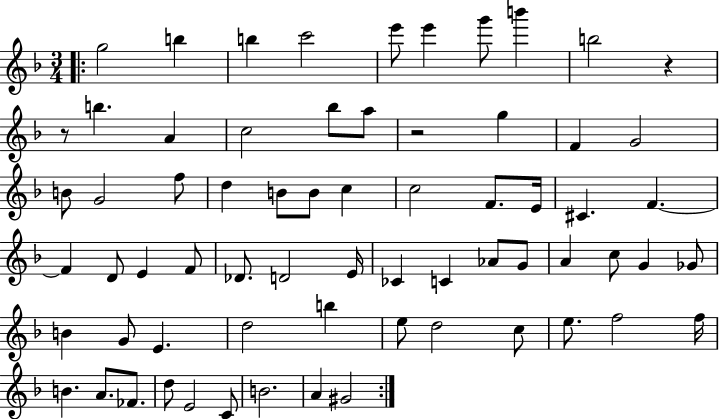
X:1
T:
M:3/4
L:1/8
K:F
|: g4 =b2 | =b2 c'4 | e' e'2 g' =b'2 | =b4 z2 |
z =b3 A2 | c4 b a | z4 g2 | F2 G4 |
=B G4 f | d2 =B =B c2 | c4 F3/2 E/2 | ^C3 F3- |
F2 D E2 F | _D3/2 =D4 E/2 | _C2 =C2 _A G | A2 c G2 _G |
=B2 G E3 | d4 =b2 | e d4 c | e3/2 f4 f/2 |
=B3 A3/2 _F3/2 | d E4 C | =B6 | A2 ^G4 :|